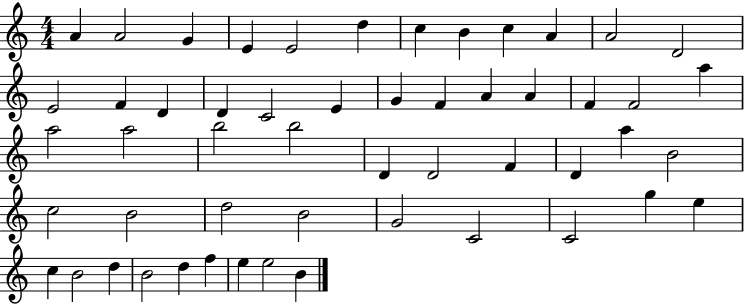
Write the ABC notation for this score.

X:1
T:
M:4/4
L:1/8
K:C
A2 A4 G2 | E2 E4 d2 | c2 B2 c2 A2 | A4 D4 |
E4 F2 D2 | D2 C4 E2 | G2 F2 A2 A2 | F2 F4 a2 |
a4 a4 | b4 b4 | D2 D4 F2 | D2 a2 B4 |
c4 B4 | d4 B4 | G4 C4 | C4 g2 e2 |
c2 B4 d2 | B4 d2 f2 | e2 e4 B2 |]